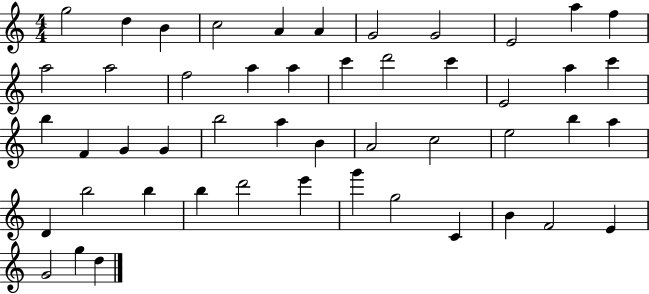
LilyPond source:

{
  \clef treble
  \numericTimeSignature
  \time 4/4
  \key c \major
  g''2 d''4 b'4 | c''2 a'4 a'4 | g'2 g'2 | e'2 a''4 f''4 | \break a''2 a''2 | f''2 a''4 a''4 | c'''4 d'''2 c'''4 | e'2 a''4 c'''4 | \break b''4 f'4 g'4 g'4 | b''2 a''4 b'4 | a'2 c''2 | e''2 b''4 a''4 | \break d'4 b''2 b''4 | b''4 d'''2 e'''4 | g'''4 g''2 c'4 | b'4 f'2 e'4 | \break g'2 g''4 d''4 | \bar "|."
}